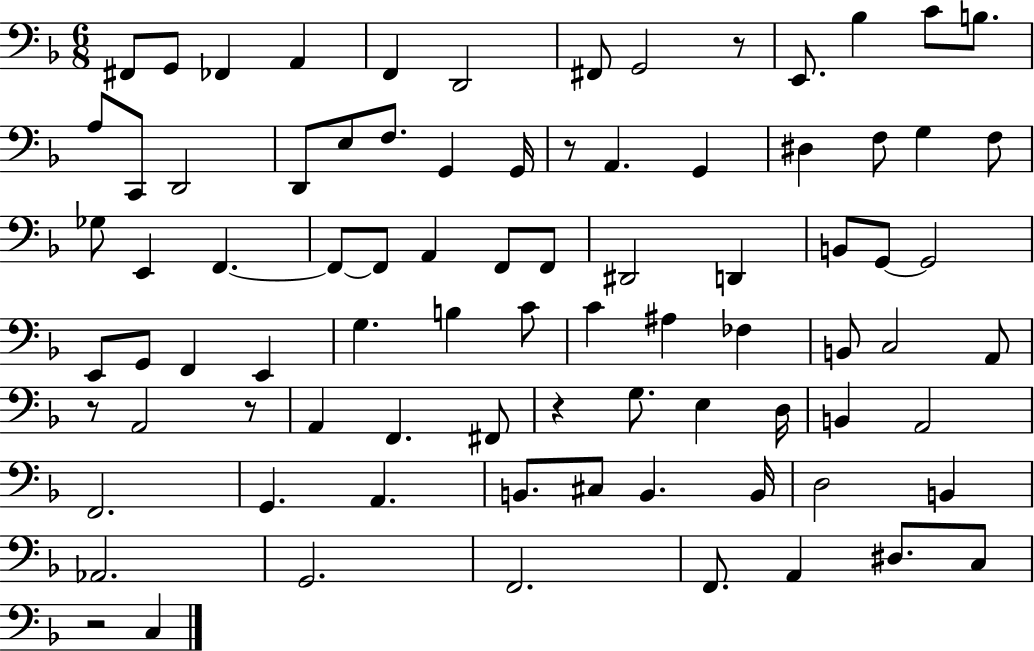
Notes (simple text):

F#2/e G2/e Fb2/q A2/q F2/q D2/h F#2/e G2/h R/e E2/e. Bb3/q C4/e B3/e. A3/e C2/e D2/h D2/e E3/e F3/e. G2/q G2/s R/e A2/q. G2/q D#3/q F3/e G3/q F3/e Gb3/e E2/q F2/q. F2/e F2/e A2/q F2/e F2/e D#2/h D2/q B2/e G2/e G2/h E2/e G2/e F2/q E2/q G3/q. B3/q C4/e C4/q A#3/q Fb3/q B2/e C3/h A2/e R/e A2/h R/e A2/q F2/q. F#2/e R/q G3/e. E3/q D3/s B2/q A2/h F2/h. G2/q. A2/q. B2/e. C#3/e B2/q. B2/s D3/h B2/q Ab2/h. G2/h. F2/h. F2/e. A2/q D#3/e. C3/e R/h C3/q